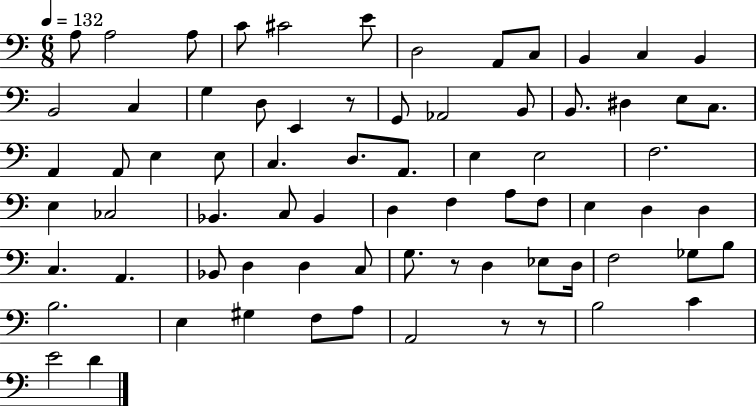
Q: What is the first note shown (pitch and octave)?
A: A3